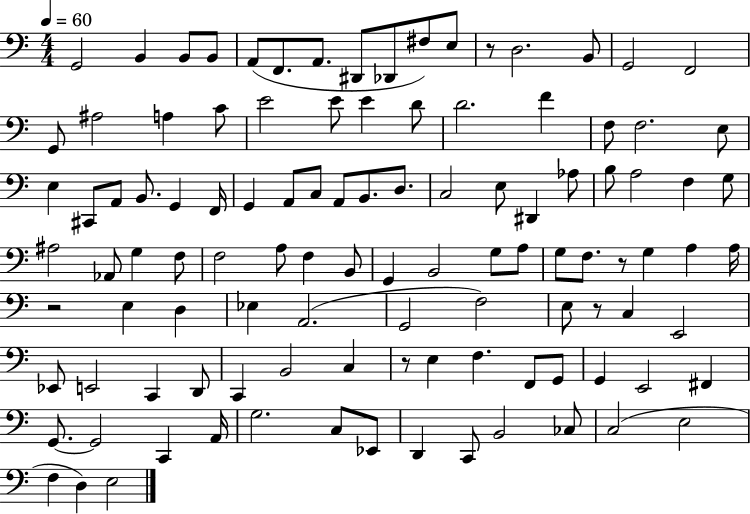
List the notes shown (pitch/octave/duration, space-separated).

G2/h B2/q B2/e B2/e A2/e F2/e. A2/e. D#2/e Db2/e F#3/e E3/e R/e D3/h. B2/e G2/h F2/h G2/e A#3/h A3/q C4/e E4/h E4/e E4/q D4/e D4/h. F4/q F3/e F3/h. E3/e E3/q C#2/e A2/e B2/e. G2/q F2/s G2/q A2/e C3/e A2/e B2/e. D3/e. C3/h E3/e D#2/q Ab3/e B3/e A3/h F3/q G3/e A#3/h Ab2/e G3/q F3/e F3/h A3/e F3/q B2/e G2/q B2/h G3/e A3/e G3/e F3/e. R/e G3/q A3/q A3/s R/h E3/q D3/q Eb3/q A2/h. G2/h F3/h E3/e R/e C3/q E2/h Eb2/e E2/h C2/q D2/e C2/q B2/h C3/q R/e E3/q F3/q. F2/e G2/e G2/q E2/h F#2/q G2/e. G2/h C2/q A2/s G3/h. C3/e Eb2/e D2/q C2/e B2/h Cb3/e C3/h E3/h F3/q D3/q E3/h